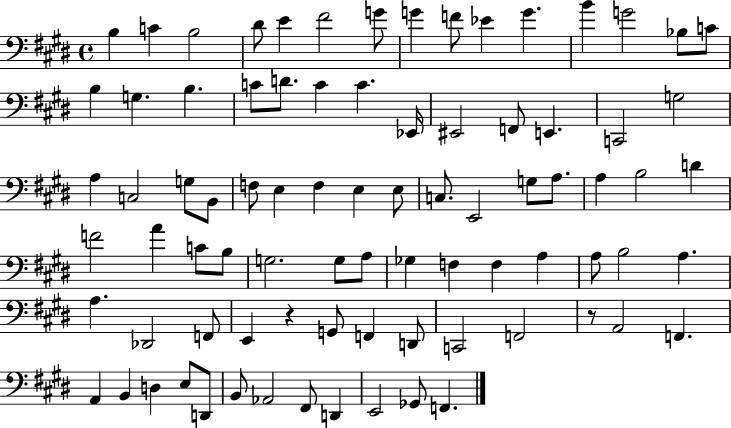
{
  \clef bass
  \time 4/4
  \defaultTimeSignature
  \key e \major
  b4 c'4 b2 | dis'8 e'4 fis'2 g'8 | g'4 f'8 ees'4 g'4. | b'4 g'2 bes8 c'8 | \break b4 g4. b4. | c'8 d'8. c'4 c'4. ees,16 | eis,2 f,8 e,4. | c,2 g2 | \break a4 c2 g8 b,8 | f8 e4 f4 e4 e8 | c8. e,2 g8 a8. | a4 b2 d'4 | \break f'2 a'4 c'8 b8 | g2. g8 a8 | ges4 f4 f4 a4 | a8 b2 a4. | \break a4. des,2 f,8 | e,4 r4 g,8 f,4 d,8 | c,2 f,2 | r8 a,2 f,4. | \break a,4 b,4 d4 e8 d,8 | b,8 aes,2 fis,8 d,4 | e,2 ges,8 f,4. | \bar "|."
}